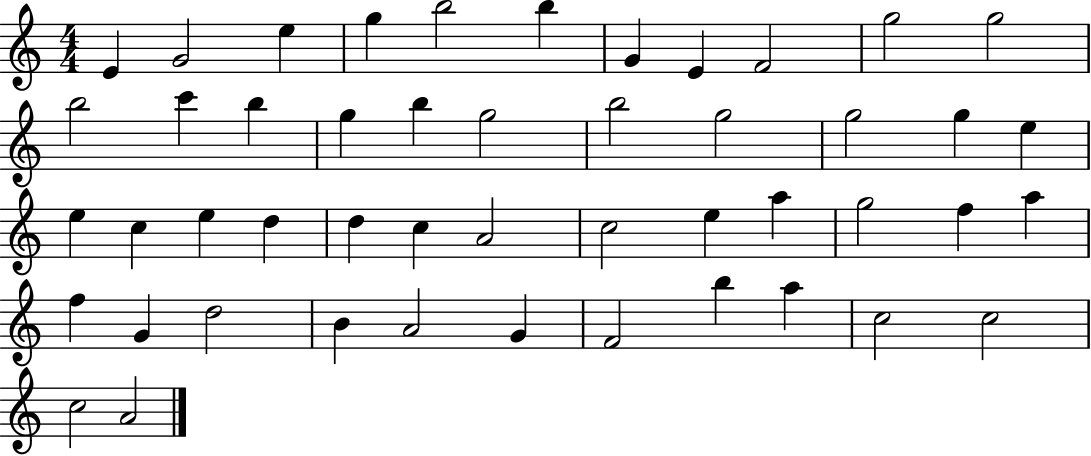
E4/q G4/h E5/q G5/q B5/h B5/q G4/q E4/q F4/h G5/h G5/h B5/h C6/q B5/q G5/q B5/q G5/h B5/h G5/h G5/h G5/q E5/q E5/q C5/q E5/q D5/q D5/q C5/q A4/h C5/h E5/q A5/q G5/h F5/q A5/q F5/q G4/q D5/h B4/q A4/h G4/q F4/h B5/q A5/q C5/h C5/h C5/h A4/h